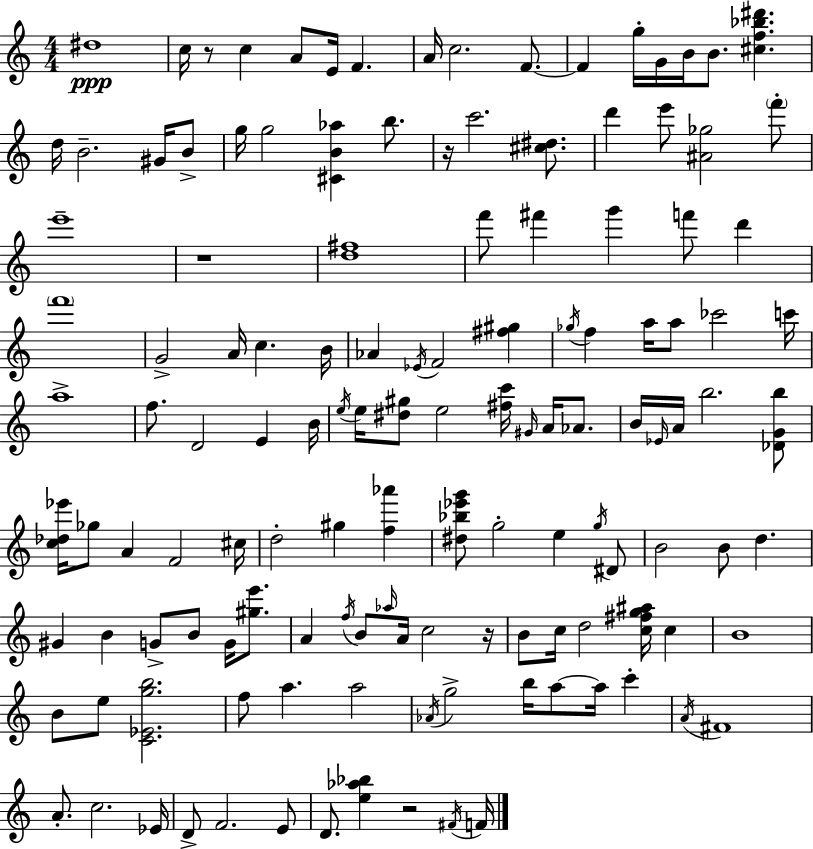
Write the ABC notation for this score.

X:1
T:
M:4/4
L:1/8
K:Am
!ppp!^d8 | c/2 z c2 A E/2 F3 | A/2 c6 F3/2- | F2 .g/2 G/2 B/2 B3/2 [^cf_b^d']3 |
d/2 !tenuto!B6 ^G/2 !accent!B | g/2 g4 [^CB_a]2 b3/2 | z/2 c'6 [^c^d]3/2 | d'2 e' [^A_g]4 .f' |
!tenuto!e'8 | z8 | [d^f]8 | f' ^f'2 g'2 =f' d'2 |
f'8 | !accent!G4 A/2 c3 B/2 | _A2 {/_E/2} F4 [^f^g]2 | {/_g/2} f2 a/2 a _c'4 =c'/2 |
!accent!a8 | f3/2 D4 E2 B/2 | {/e/2} e/2 [^d^g] e4 [^fc']/2 {^G/2} A/2 _A3/2 | B/2 {_E/2} A/2 b6 [_DGb] |
[c_d_e']/2 _g A2 F4 ^c/2 | .d4 ^g2 [f_a']2 | [^d_b_e'g'] .g4 =e2 {/g/2} ^D | B4 B d3 |
^G2 B2 !accent!=G B =G/2 [^ge']3/2 | A2 {/f/2} B {_a/2} =A/2 c4 z/2 | B c/2 d4 [c^fg^a]/2 c2 | B8 |
B e [C_Egb]6 | f a3 a4 | {/_A/2} !accent!g4 b/2 =a- =a/2 .c'2 | {/A/2} ^F8 |
.A3/2 c6 _E/2 | !accent!D F6 E | D3/2 [e_a_b]2 z4 {/^F/2} =F/2 |]